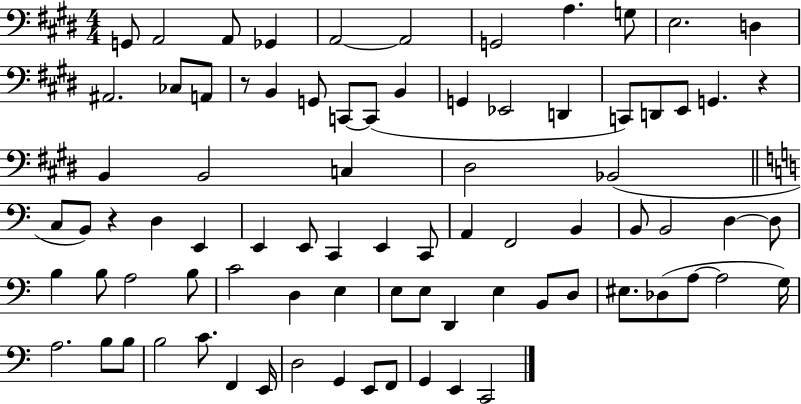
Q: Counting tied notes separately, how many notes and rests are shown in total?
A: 82